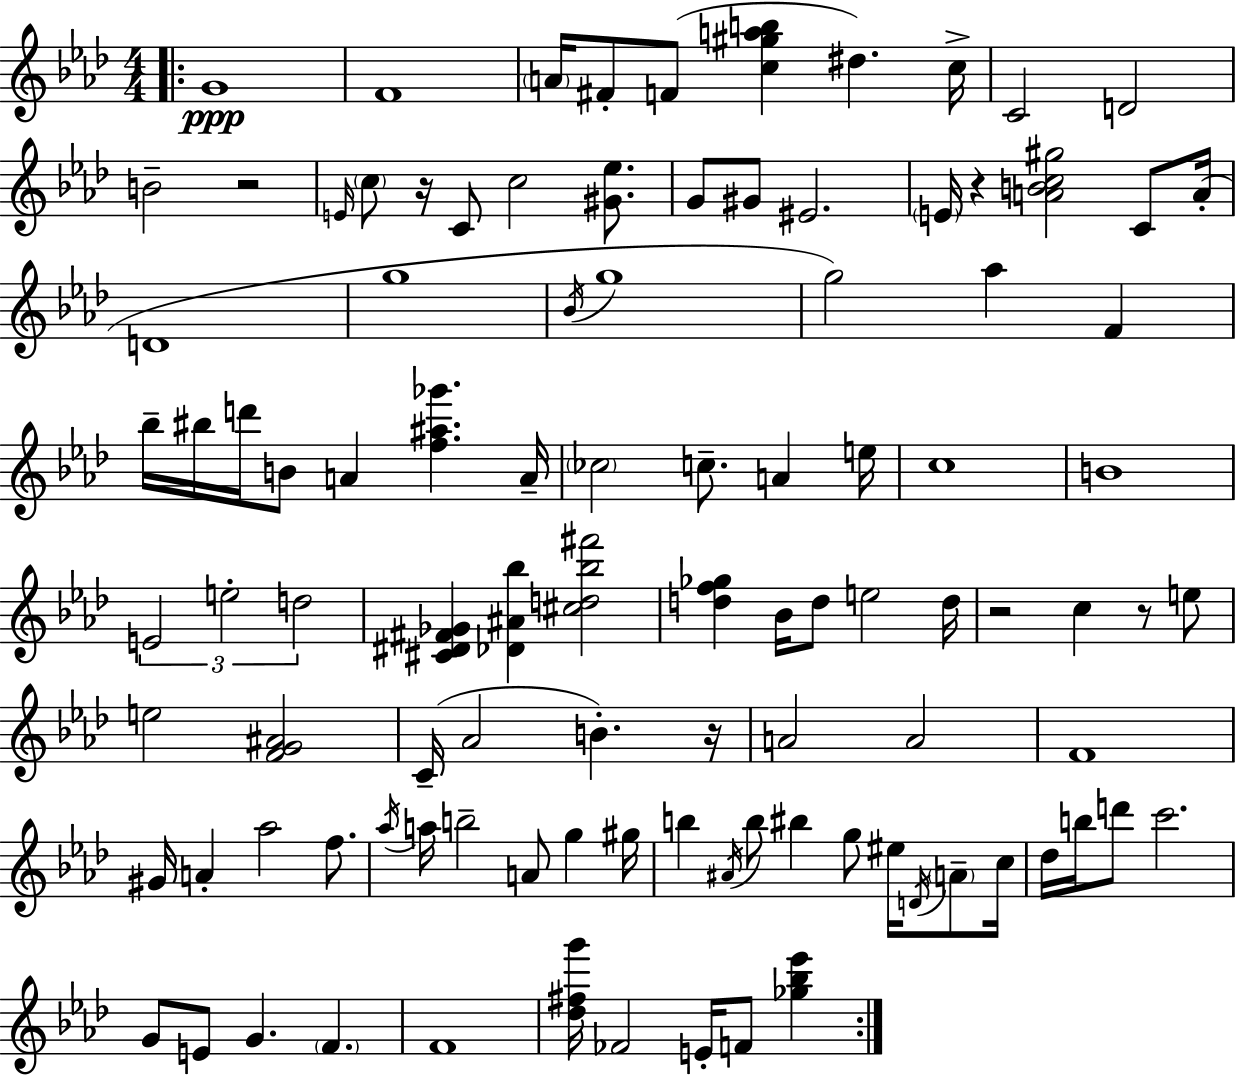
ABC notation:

X:1
T:
M:4/4
L:1/8
K:Ab
|: !ppp!G8 | F8 | =A/2 .^F (=F [c^g=a=b]2 ^d3) !accent!c/2 | C4 =D4 |
!tenuto!=B4 z4 | {=E/2} c z/2 C c4 [^G_e]3/2 | G ^G ^E6 | =E/2 z2 [=A=Bc^g]4 C (.=A/2 |
=D8 | g8 | {/B/2} g8 | g4) a2 F2 |
!tenuto!b/2 ^b/2 =d'/2 =B =A2 [f^a_g']3 !tenuto!=A/2 | _c4 !tenuto!=c3/2 =A2 =e/2 | c8 | =B8 |
(3=E4 .=e4 =d4 | [^C^D^F_G]2 [_D^Ab]2 [^c=db^f']4 | [=df_g]2 B/2 =d =e4 =d/2 | z4 c2 z =e |
=e4 [FG^A]4 | (!tenuto!C/2 A4 .=B3) z/2 | =A4 =A4 | F8 |
^G/2 .=A2 _a4 f3/2 | {/a/2} =a/2 !tenuto!=b4 =A g2 ^g/2 | =b2 {/^A/2} =b ^b2 g ^e/2 {/=D/2} !tenuto!=A c/2 | d/2 =b/2 =d' c'6 |
G =E G3 F3 | F8 | [d^fg']/2 _F4 .=E/2 =F [_gb_e']2 :|